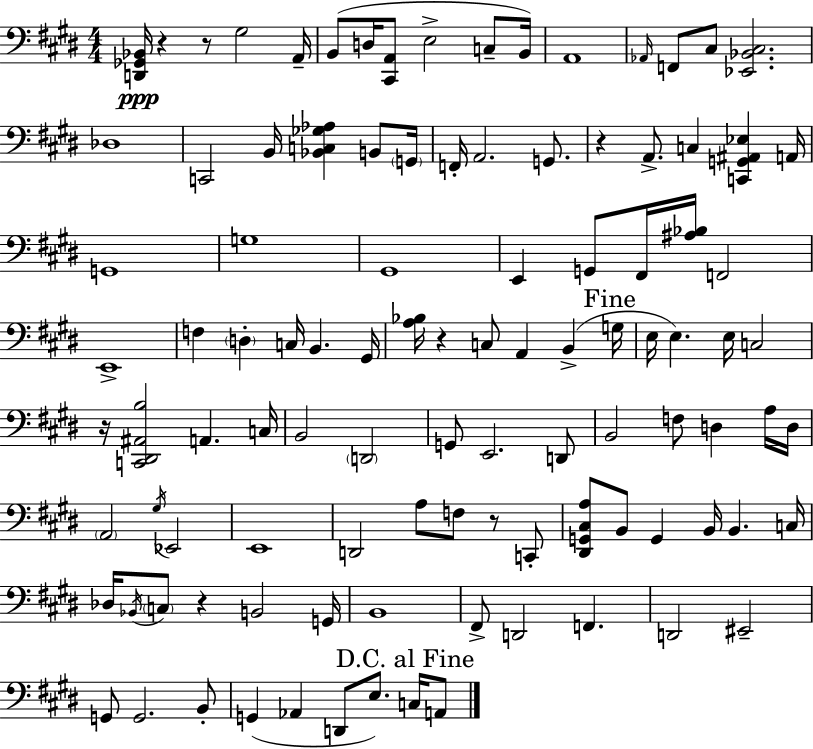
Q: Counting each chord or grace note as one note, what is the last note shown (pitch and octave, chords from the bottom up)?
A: A2